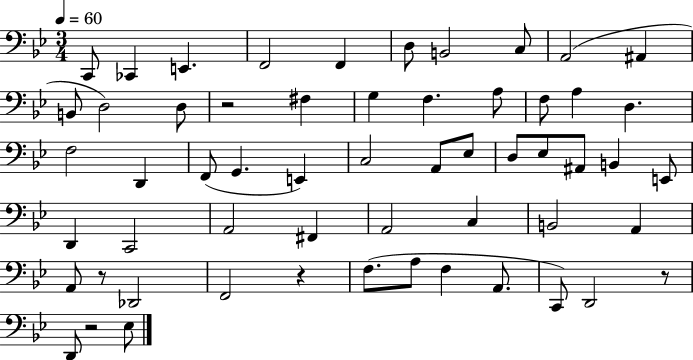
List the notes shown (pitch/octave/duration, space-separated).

C2/e Cb2/q E2/q. F2/h F2/q D3/e B2/h C3/e A2/h A#2/q B2/e D3/h D3/e R/h F#3/q G3/q F3/q. A3/e F3/e A3/q D3/q. F3/h D2/q F2/e G2/q. E2/q C3/h A2/e Eb3/e D3/e Eb3/e A#2/e B2/q E2/e D2/q C2/h A2/h F#2/q A2/h C3/q B2/h A2/q A2/e R/e Db2/h F2/h R/q F3/e. A3/e F3/q A2/e. C2/e D2/h R/e D2/e R/h Eb3/e